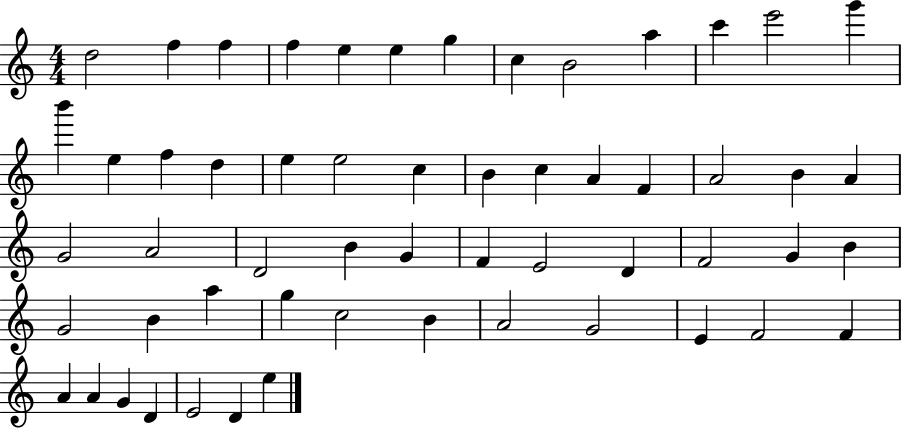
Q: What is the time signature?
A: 4/4